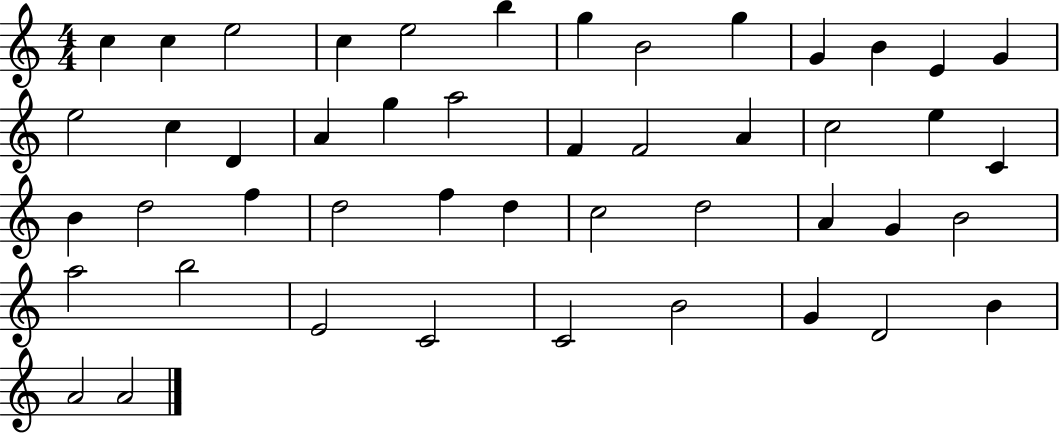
C5/q C5/q E5/h C5/q E5/h B5/q G5/q B4/h G5/q G4/q B4/q E4/q G4/q E5/h C5/q D4/q A4/q G5/q A5/h F4/q F4/h A4/q C5/h E5/q C4/q B4/q D5/h F5/q D5/h F5/q D5/q C5/h D5/h A4/q G4/q B4/h A5/h B5/h E4/h C4/h C4/h B4/h G4/q D4/h B4/q A4/h A4/h